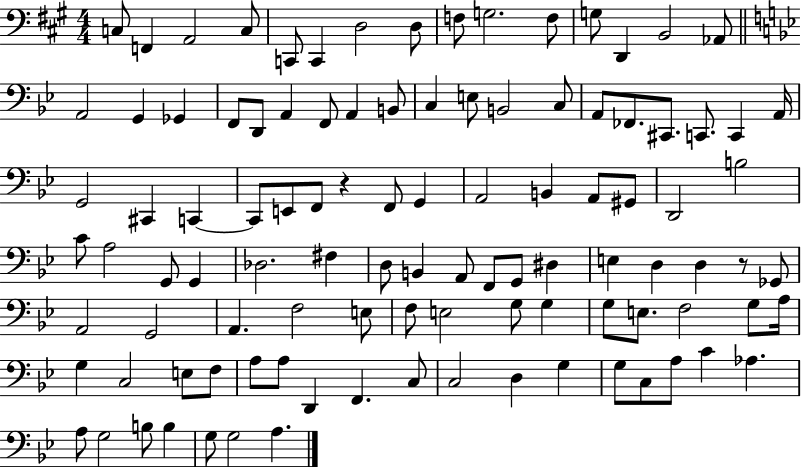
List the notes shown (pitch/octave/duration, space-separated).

C3/e F2/q A2/h C3/e C2/e C2/q D3/h D3/e F3/e G3/h. F3/e G3/e D2/q B2/h Ab2/e A2/h G2/q Gb2/q F2/e D2/e A2/q F2/e A2/q B2/e C3/q E3/e B2/h C3/e A2/e Fb2/e. C#2/e. C2/e. C2/q A2/s G2/h C#2/q C2/q C2/e E2/e F2/e R/q F2/e G2/q A2/h B2/q A2/e G#2/e D2/h B3/h C4/e A3/h G2/e G2/q Db3/h. F#3/q D3/e B2/q A2/e F2/e G2/e D#3/q E3/q D3/q D3/q R/e Gb2/e A2/h G2/h A2/q. F3/h E3/e F3/e E3/h G3/e G3/q G3/e E3/e. F3/h G3/e A3/s G3/q C3/h E3/e F3/e A3/e A3/e D2/q F2/q. C3/e C3/h D3/q G3/q G3/e C3/e A3/e C4/q Ab3/q. A3/e G3/h B3/e B3/q G3/e G3/h A3/q.